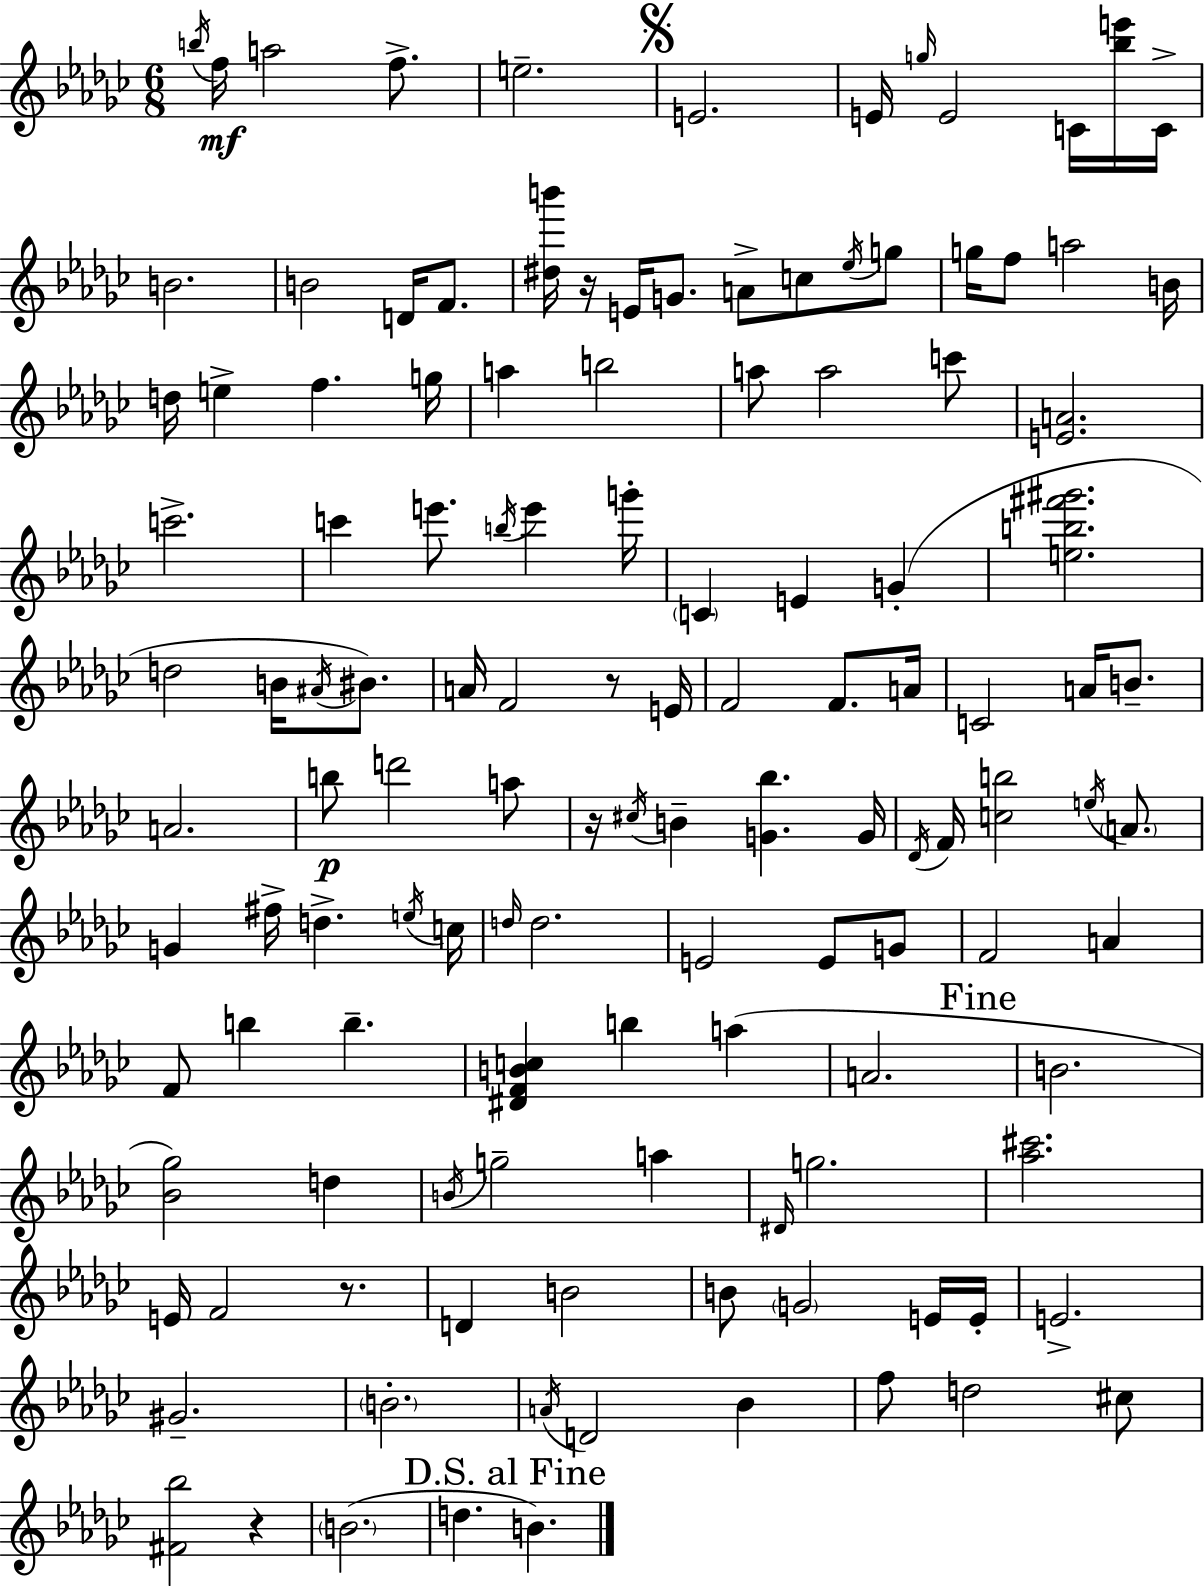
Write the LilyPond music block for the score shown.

{
  \clef treble
  \numericTimeSignature
  \time 6/8
  \key ees \minor
  \acciaccatura { b''16 }\mf f''16 a''2 f''8.-> | e''2.-- | \mark \markup { \musicglyph "scripts.segno" } e'2. | e'16 \grace { g''16 } e'2 c'16 <bes'' e'''>16 c'16-> | \break b'2. | b'2 d'16 f'8. | <dis'' b'''>16 r16 e'16 g'8. a'8-> c''8 \acciaccatura { ees''16 } g''8 | g''16 f''8 a''2 b'16 | \break d''16 e''4-> f''4. g''16 | a''4 b''2 | a''8 a''2 c'''8 | <e' a'>2. | \break c'''2.-> | c'''4 e'''8. \acciaccatura { b''16 } e'''4 g'''16-. | \parenthesize c'4 e'4 g'4-.( | <e'' b'' fis''' gis'''>2. | \break d''2 b'16 \acciaccatura { ais'16 }) bis'8. | a'16 f'2 r8 e'16 | f'2 f'8. a'16 | c'2 a'16 b'8.-- | \break a'2. | b''8\p d'''2 a''8 | r16 \acciaccatura { cis''16 } b'4-- <g' bes''>4. g'16 | \acciaccatura { des'16 } f'16 <c'' b''>2 \acciaccatura { e''16 } \parenthesize a'8. | \break g'4 fis''16-> d''4.-> \acciaccatura { e''16 } c''16 | \grace { d''16 } d''2. | e'2 e'8 g'8 | f'2 a'4 | \break f'8 b''4 b''4.-- | <dis' f' b' c''>4 b''4 a''4( | a'2. | \once \override Score.RehearsalMark.break-visibility = #begin-of-line-invisible \once \override Score.RehearsalMark.self-alignment-X = #RIGHT \mark "Fine" b'2. | \break <bes' ges''>2) d''4 | \acciaccatura { b'16 } g''2-- a''4 | \grace { dis'16 } g''2. | <aes'' cis'''>2. | \break e'16 f'2 r8. | d'4 b'2 | b'8 \parenthesize g'2 e'16 e'16-. | e'2.-> | \break gis'2.-- | \parenthesize b'2.-. | \acciaccatura { a'16 } d'2 bes'4 | f''8 d''2 cis''8 | \break <fis' bes''>2 r4 | \parenthesize b'2.( | d''4. b'4.) | \once \override Score.RehearsalMark.break-visibility = #begin-of-line-invisible \once \override Score.RehearsalMark.self-alignment-X = #RIGHT \mark "D.S. al Fine" \bar "|."
}